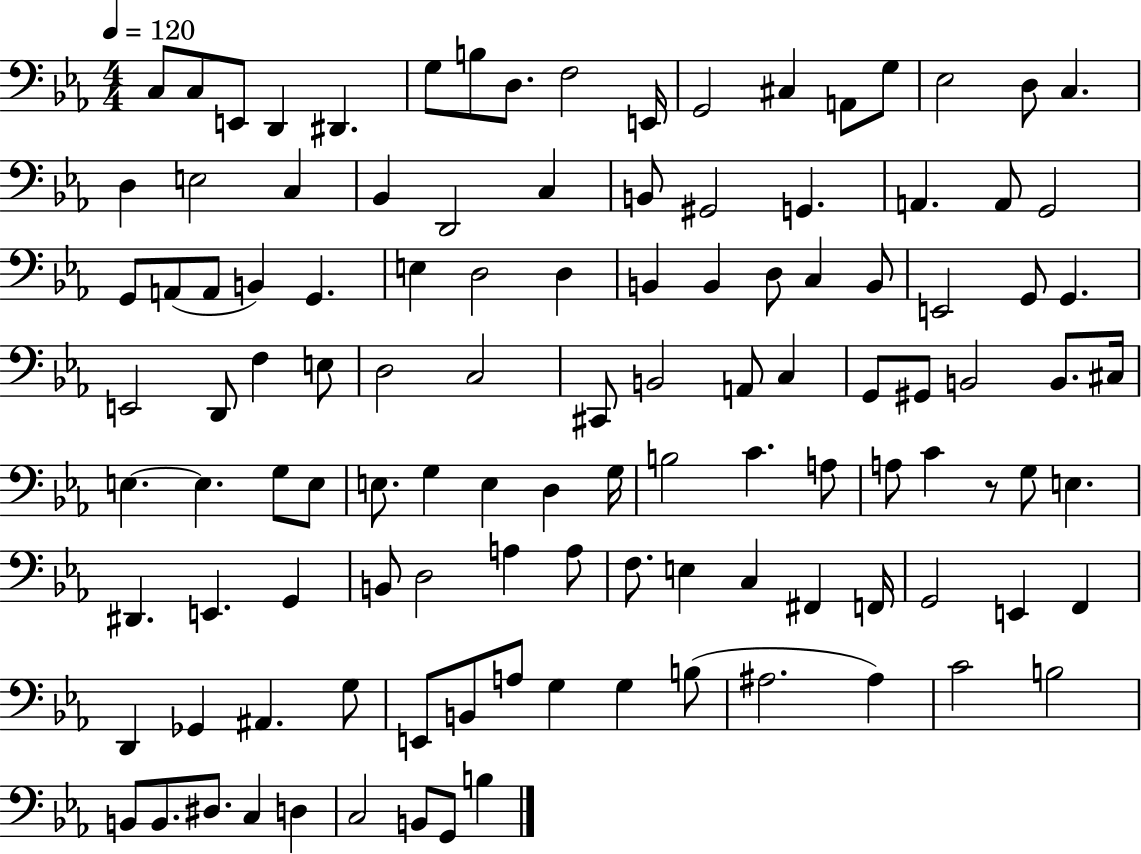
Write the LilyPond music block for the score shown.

{
  \clef bass
  \numericTimeSignature
  \time 4/4
  \key ees \major
  \tempo 4 = 120
  c8 c8 e,8 d,4 dis,4. | g8 b8 d8. f2 e,16 | g,2 cis4 a,8 g8 | ees2 d8 c4. | \break d4 e2 c4 | bes,4 d,2 c4 | b,8 gis,2 g,4. | a,4. a,8 g,2 | \break g,8 a,8( a,8 b,4) g,4. | e4 d2 d4 | b,4 b,4 d8 c4 b,8 | e,2 g,8 g,4. | \break e,2 d,8 f4 e8 | d2 c2 | cis,8 b,2 a,8 c4 | g,8 gis,8 b,2 b,8. cis16 | \break e4.~ e4. g8 e8 | e8. g4 e4 d4 g16 | b2 c'4. a8 | a8 c'4 r8 g8 e4. | \break dis,4. e,4. g,4 | b,8 d2 a4 a8 | f8. e4 c4 fis,4 f,16 | g,2 e,4 f,4 | \break d,4 ges,4 ais,4. g8 | e,8 b,8 a8 g4 g4 b8( | ais2. ais4) | c'2 b2 | \break b,8 b,8. dis8. c4 d4 | c2 b,8 g,8 b4 | \bar "|."
}